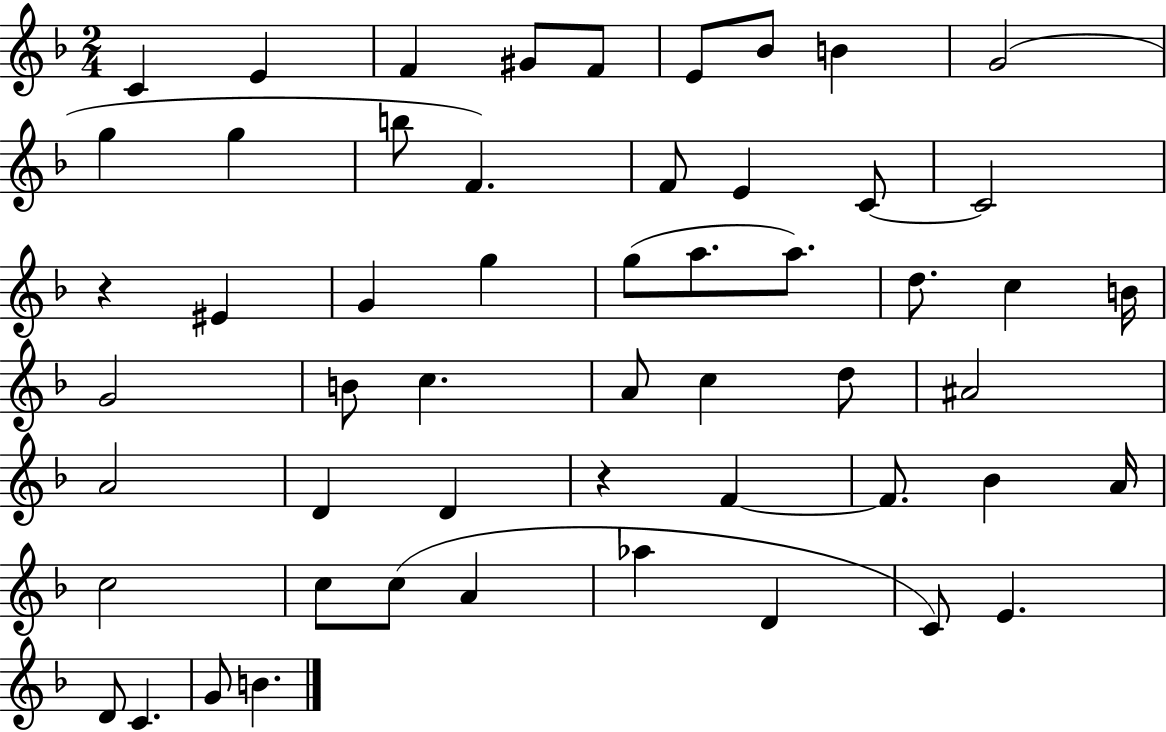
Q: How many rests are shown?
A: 2